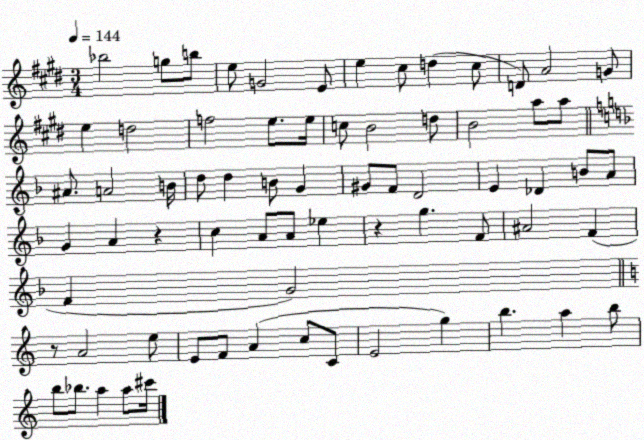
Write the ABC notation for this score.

X:1
T:
M:3/4
L:1/8
Q:1/4=144
K:E
_b4 =g =b | e =G4 E | e2 c (=d2 c | =D) A4 =G |
e2 =d4 | =f4 e3/2 e/2 | =c B4 =d | B4 a a ||
K:F
^A3/2 =A4 =B/2 | d d2 =B G2 | ^G F D4 | E2 _D2 =B A |
G2 A2 z2 | c2 A A _e2 | z2 g3 F | ^A4 (F2 |
F2 G4) ||
K:Am
z A4 e | E F (A2 c C | E4 g2) | b3 a2 b |
b _b3/2 a2 a ^c'/2 |]